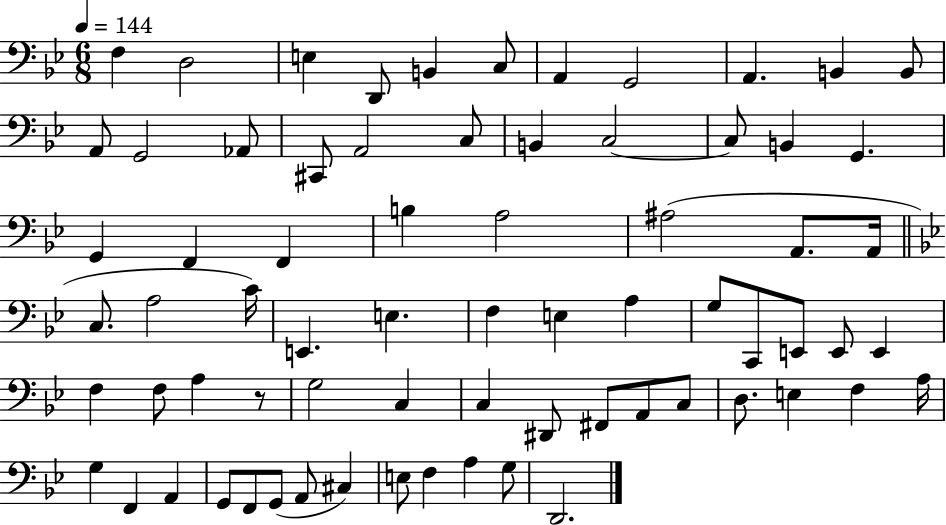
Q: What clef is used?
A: bass